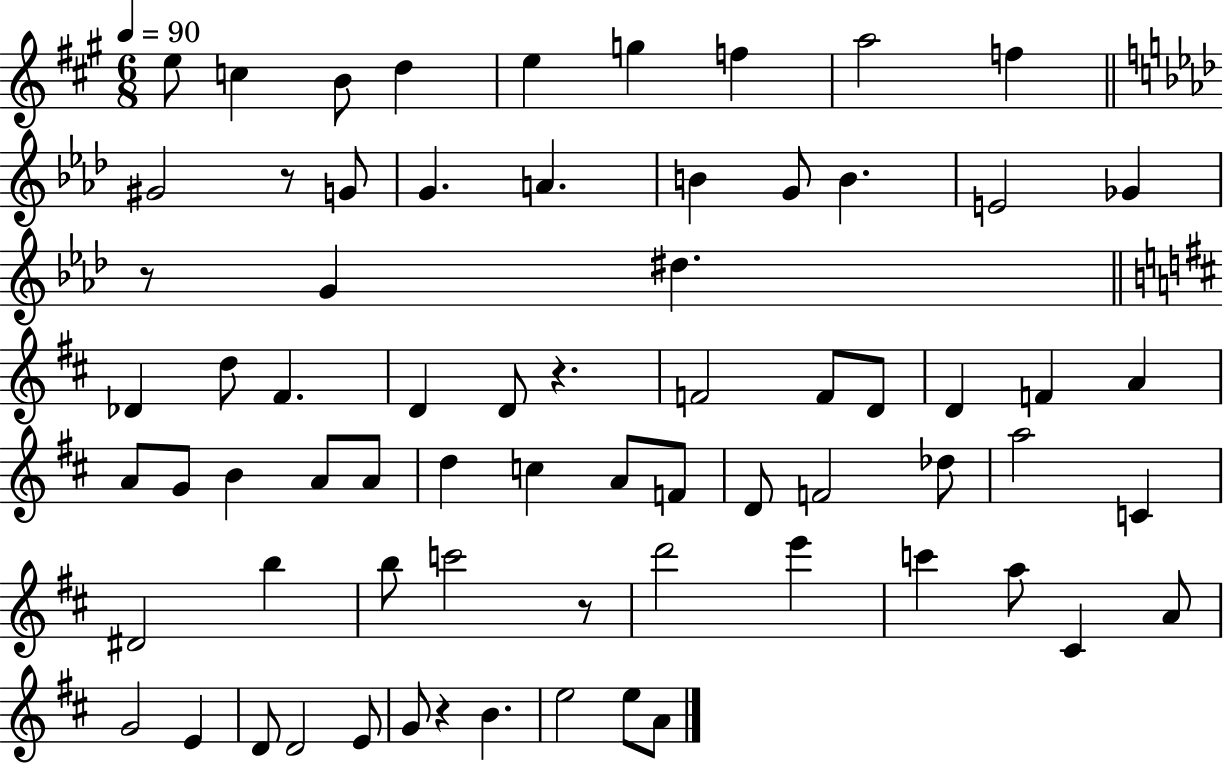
{
  \clef treble
  \numericTimeSignature
  \time 6/8
  \key a \major
  \tempo 4 = 90
  e''8 c''4 b'8 d''4 | e''4 g''4 f''4 | a''2 f''4 | \bar "||" \break \key aes \major gis'2 r8 g'8 | g'4. a'4. | b'4 g'8 b'4. | e'2 ges'4 | \break r8 g'4 dis''4. | \bar "||" \break \key b \minor des'4 d''8 fis'4. | d'4 d'8 r4. | f'2 f'8 d'8 | d'4 f'4 a'4 | \break a'8 g'8 b'4 a'8 a'8 | d''4 c''4 a'8 f'8 | d'8 f'2 des''8 | a''2 c'4 | \break dis'2 b''4 | b''8 c'''2 r8 | d'''2 e'''4 | c'''4 a''8 cis'4 a'8 | \break g'2 e'4 | d'8 d'2 e'8 | g'8 r4 b'4. | e''2 e''8 a'8 | \break \bar "|."
}